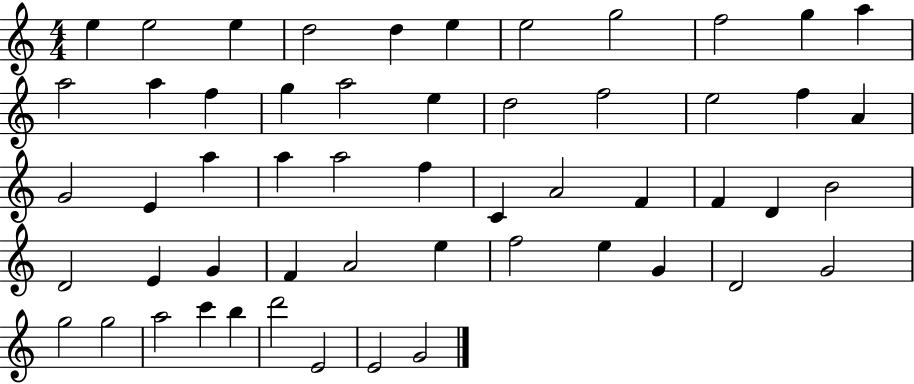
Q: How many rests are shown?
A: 0